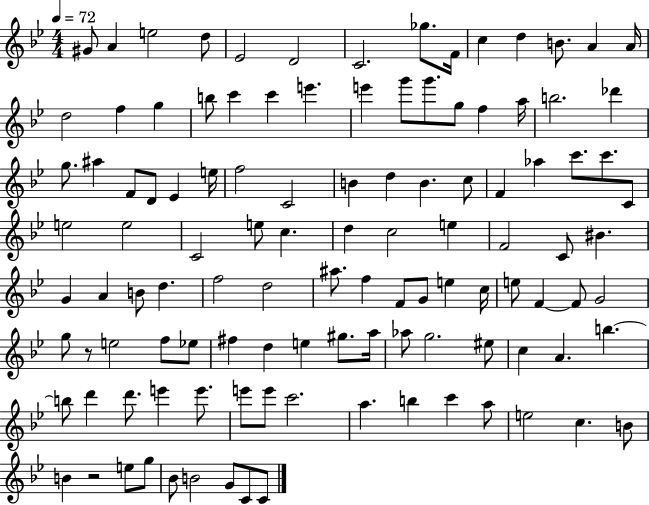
X:1
T:
M:4/4
L:1/8
Q:1/4=72
K:Bb
^G A2 =e4 d | E4 D4 | C6 _g3/2 F/2 | c2 d2 =B3/2 A2 A/2 |
d4 f2 g2 | =b c'2 c'2 =e'3 | =e'2 g' g'3/2 g f2 a/2 | =b6 _d'2 |
g3/2 ^a2 F D E2 =e/2 | f4 C4 | =B2 d2 =B3 c | F2 _a2 c'3/2 c'3/2 C |
=e4 =e4 | C4 =e c3 | d2 c4 =e2 | F4 C ^B3 |
G2 A2 =B d3 | f4 d4 | ^a3/2 f2 F G =e2 c/2 | =e F2- F G4 |
g z =e4 f _e | ^f2 d2 =e2 ^g3/2 a/2 | _a g6 ^e | c2 A3 =b3- |
=b d'2 d'3/2 =e'2 =e'3/2 | =e' =e' c'6 | a3 =b2 c'2 a | =e4 c3 =B |
=B2 z4 =e g | B =B4 G C C |]